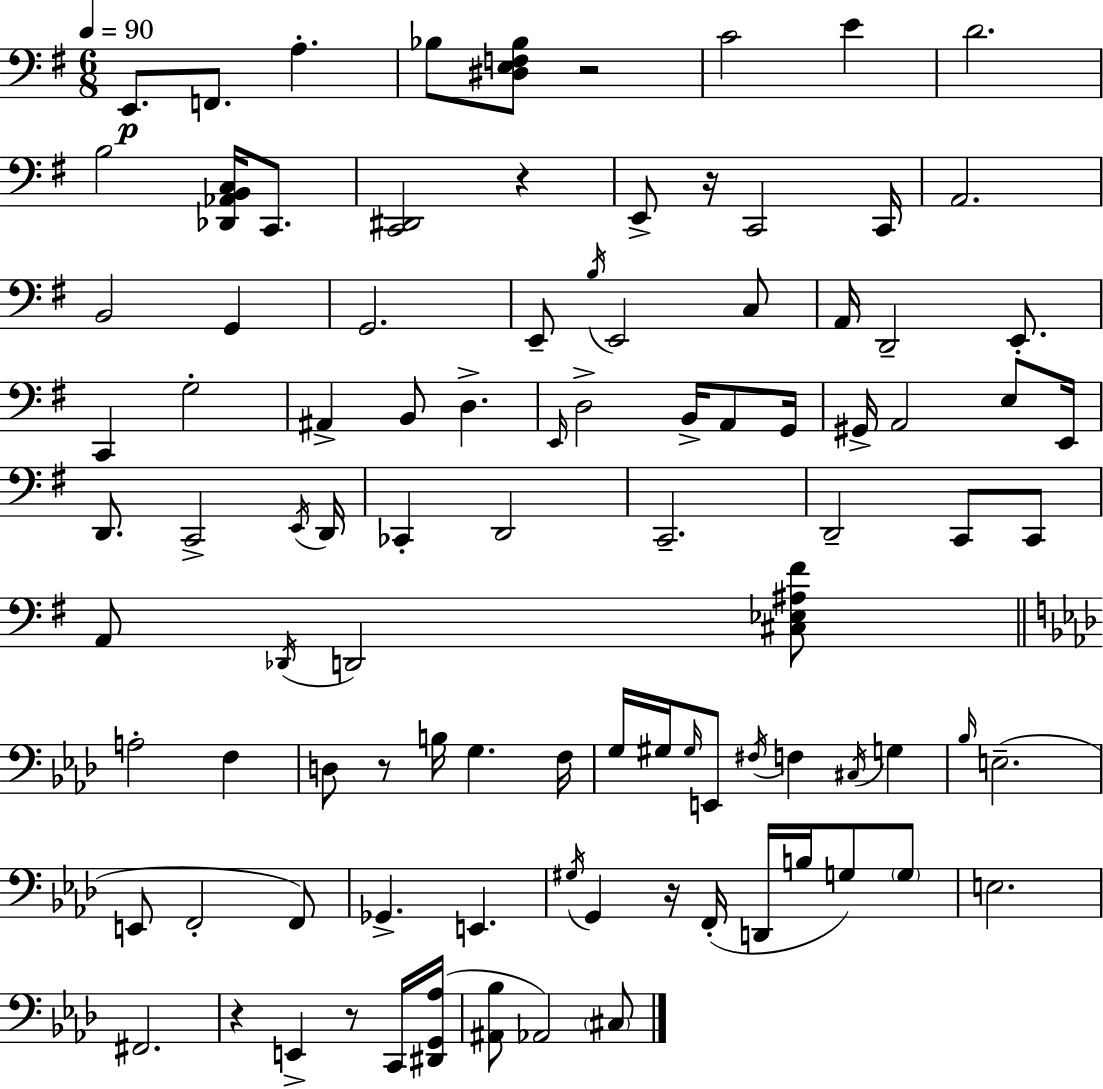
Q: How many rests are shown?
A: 7